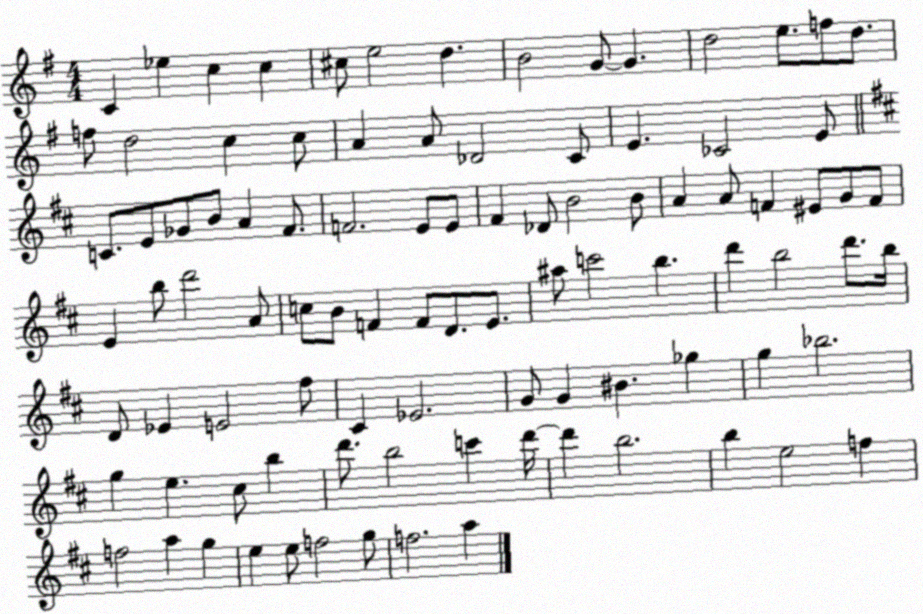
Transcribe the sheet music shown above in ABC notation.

X:1
T:
M:4/4
L:1/8
K:G
C2 _e2 c2 c2 | ^c e4 d3 | B4 G- G3 | d4 e3/2 =f d3/2 |
=f d4 c2 c | A2 A _D4 C | E3 _C4 E ||
K:D
=C3/2 E _G B A2 F3/2 | =F6 E E | F2 _D B4 B | A2 A =F2 ^E G =F |
E2 b d'4 A | =c B =F2 =F D3/2 E3/2 | ^a =c'4 b3 | d'2 b4 d'3/2 b/2 |
D _E2 =E4 f | C2 _E6 | G G2 ^B3 _g2 | g2 _b6 |
g2 e3 c b2 | d'3/2 b4 =c'2 d'/2- | d'2 b6 | b2 e4 =f2 |
=f4 a2 g2 | e2 e =f4 g | =f6 a2 |]